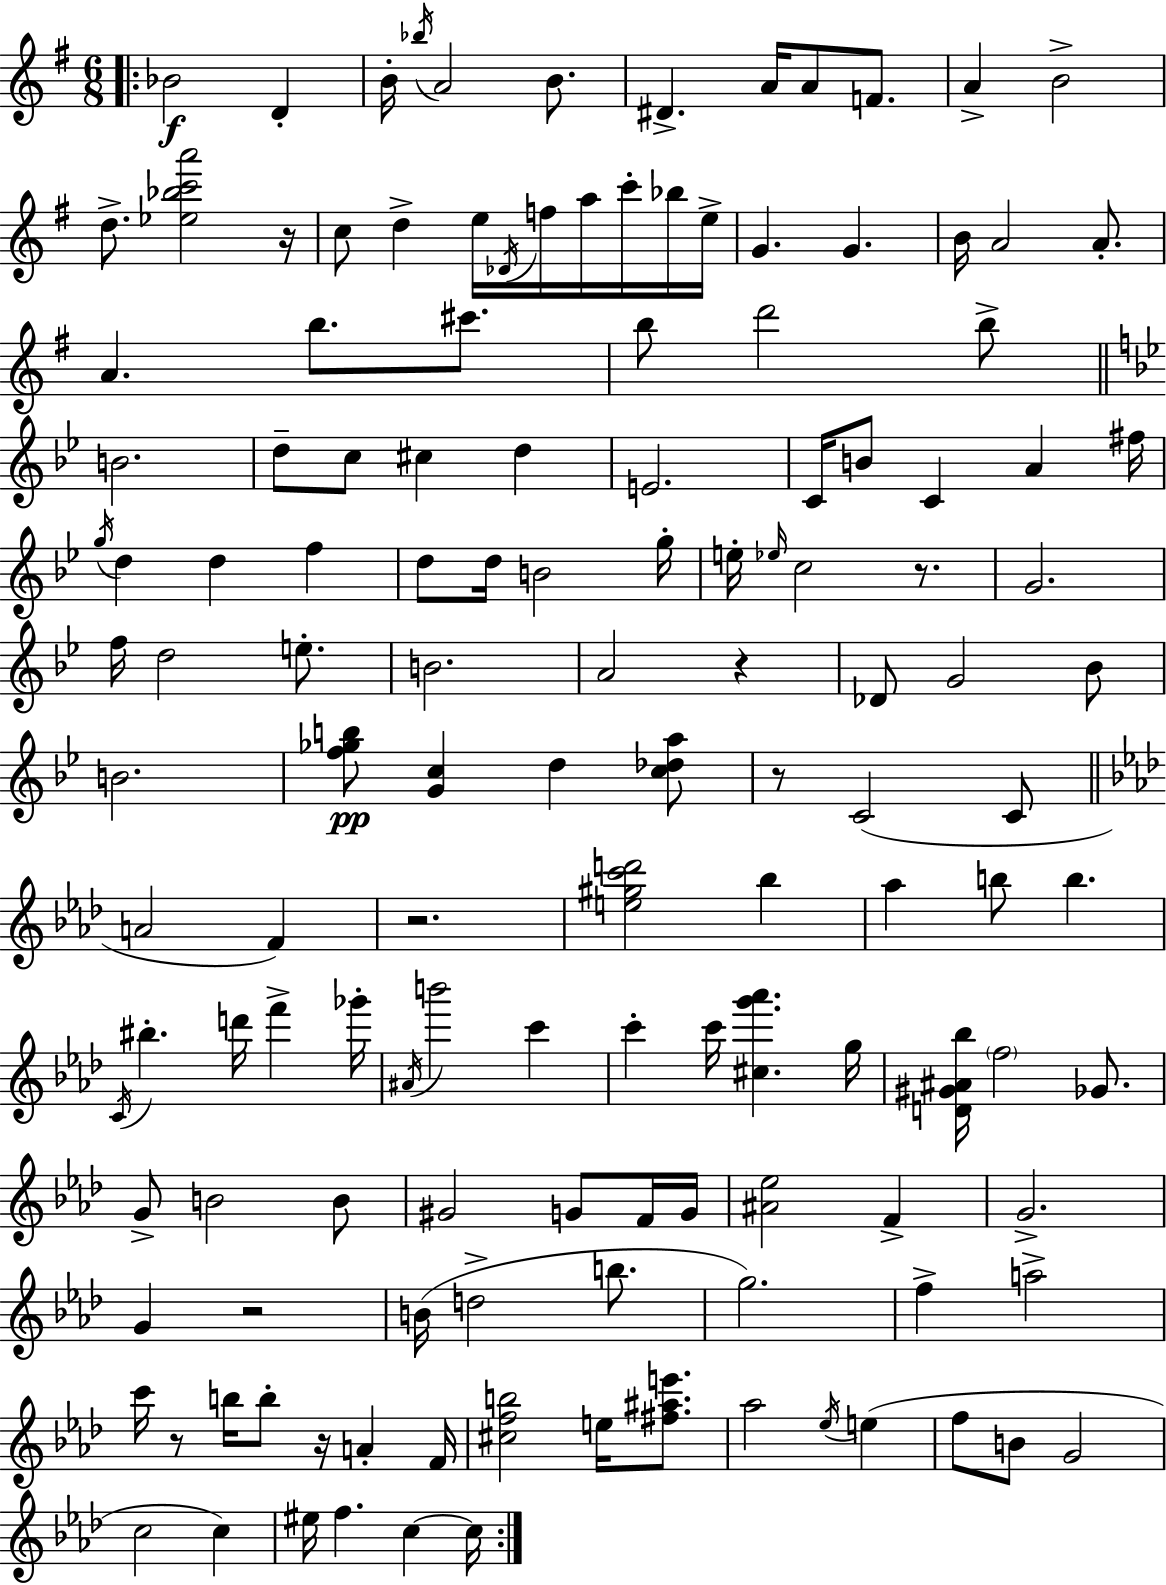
Bb4/h D4/q B4/s {Bb5/s} A4/h B4/e. D#4/q. A4/s A4/e F4/e. A4/q B4/h D5/e. [Eb5,Bb5,C6,A6]/h R/s C5/e D5/q E5/s {Db4/s} F5/s A5/s C6/s Bb5/s E5/s G4/q. G4/q. B4/s A4/h A4/e. A4/q. B5/e. C#6/e. B5/e D6/h B5/e B4/h. D5/e C5/e C#5/q D5/q E4/h. C4/s B4/e C4/q A4/q F#5/s {G5/s} D5/q D5/q F5/q D5/e D5/s B4/h G5/s E5/s {Eb5/s} C5/h R/e. G4/h. F5/s D5/h E5/e. B4/h. A4/h R/q Db4/e G4/h Bb4/e B4/h. [F5,Gb5,B5]/e [G4,C5]/q D5/q [C5,Db5,A5]/e R/e C4/h C4/e A4/h F4/q R/h. [E5,G#5,C6,D6]/h Bb5/q Ab5/q B5/e B5/q. {C4/s} B#5/q. D6/s F6/q Gb6/s {A#4/s} B6/h C6/q C6/q C6/s [C#5,G6,Ab6]/q. G5/s [D4,G#4,A#4,Bb5]/s F5/h Gb4/e. G4/e B4/h B4/e G#4/h G4/e F4/s G4/s [A#4,Eb5]/h F4/q G4/h. G4/q R/h B4/s D5/h B5/e. G5/h. F5/q A5/h C6/s R/e B5/s B5/e R/s A4/q F4/s [C#5,F5,B5]/h E5/s [F#5,A#5,E6]/e. Ab5/h {Eb5/s} E5/q F5/e B4/e G4/h C5/h C5/q E#5/s F5/q. C5/q C5/s